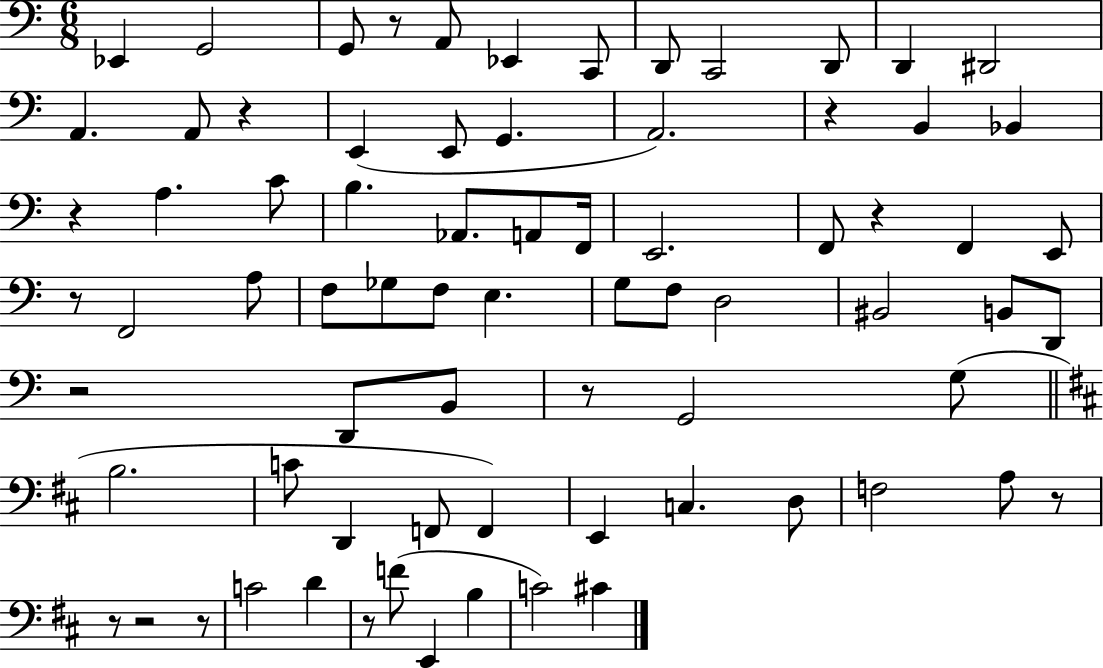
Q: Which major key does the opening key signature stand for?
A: C major